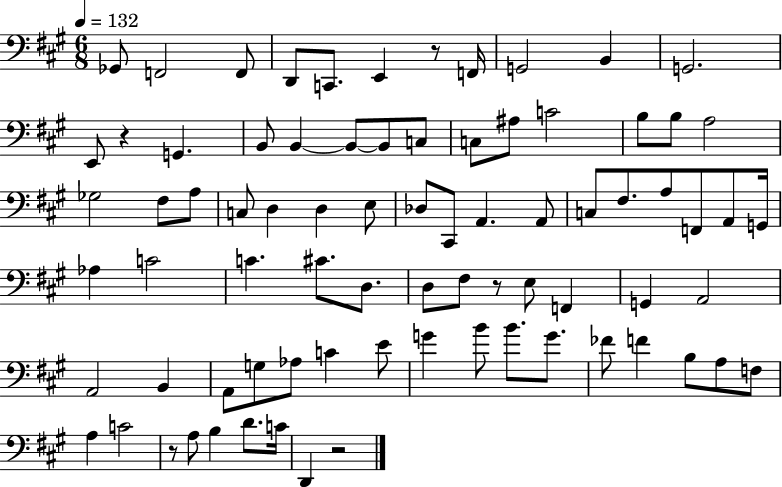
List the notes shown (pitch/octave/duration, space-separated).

Gb2/e F2/h F2/e D2/e C2/e. E2/q R/e F2/s G2/h B2/q G2/h. E2/e R/q G2/q. B2/e B2/q B2/e B2/e C3/e C3/e A#3/e C4/h B3/e B3/e A3/h Gb3/h F#3/e A3/e C3/e D3/q D3/q E3/e Db3/e C#2/e A2/q. A2/e C3/e F#3/e. A3/e F2/e A2/e G2/s Ab3/q C4/h C4/q. C#4/e. D3/e. D3/e F#3/e R/e E3/e F2/q G2/q A2/h A2/h B2/q A2/e G3/e Ab3/e C4/q E4/e G4/q B4/e B4/e. G4/e. Fb4/e F4/q B3/e A3/e F3/e A3/q C4/h R/e A3/e B3/q D4/e. C4/s D2/q R/h